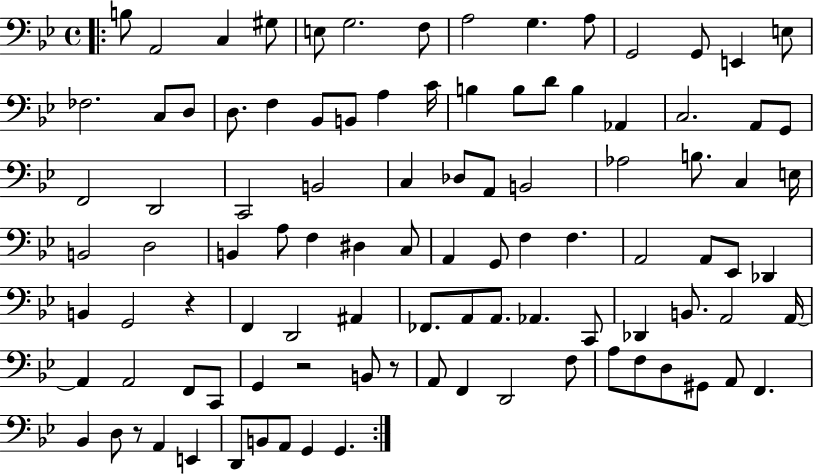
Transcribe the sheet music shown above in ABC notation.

X:1
T:
M:C
L:1/8
K:Bb clef=bass
|: =B, A,,4 C,2 ^G, | =E, G,6 F, | A,4 G,3 A, | G,,4 G,, =E,,2 =E, |
_F,6 C, D, | D,3/2 F,2 B,, =B,, A,2 C/2 | =B,2 =B, D =B,2 _A,,2 | C,6 A,, G,, |
F,,4 D,,4 | C,,4 =B,,4 | C,2 _D, A,, =B,,4 | _A,4 =B,3/2 C,2 =E,/2 |
=B,,4 D,4 | =B,,2 A, F,2 ^D,2 C, | A,,2 G,, F,2 F,3 | A,,4 A,, E,, _D,,2 |
=B,,2 G,,4 z2 | F,,2 D,,4 ^A,,2 | _F,,3/2 A,, A,,3/2 _A,,3 C,, | _D,,2 =B,,3/2 A,,4 A,,/2- |
A,,2 A,,4 F,, C,, | G,,2 z4 =B,, z | A,, F,,2 D,,4 F, | A, F, D, ^G,, A,, F,,3 |
B,,2 D, z A,,2 =E,,2 | D,, =B,, A,, G,,2 G,,3 :|